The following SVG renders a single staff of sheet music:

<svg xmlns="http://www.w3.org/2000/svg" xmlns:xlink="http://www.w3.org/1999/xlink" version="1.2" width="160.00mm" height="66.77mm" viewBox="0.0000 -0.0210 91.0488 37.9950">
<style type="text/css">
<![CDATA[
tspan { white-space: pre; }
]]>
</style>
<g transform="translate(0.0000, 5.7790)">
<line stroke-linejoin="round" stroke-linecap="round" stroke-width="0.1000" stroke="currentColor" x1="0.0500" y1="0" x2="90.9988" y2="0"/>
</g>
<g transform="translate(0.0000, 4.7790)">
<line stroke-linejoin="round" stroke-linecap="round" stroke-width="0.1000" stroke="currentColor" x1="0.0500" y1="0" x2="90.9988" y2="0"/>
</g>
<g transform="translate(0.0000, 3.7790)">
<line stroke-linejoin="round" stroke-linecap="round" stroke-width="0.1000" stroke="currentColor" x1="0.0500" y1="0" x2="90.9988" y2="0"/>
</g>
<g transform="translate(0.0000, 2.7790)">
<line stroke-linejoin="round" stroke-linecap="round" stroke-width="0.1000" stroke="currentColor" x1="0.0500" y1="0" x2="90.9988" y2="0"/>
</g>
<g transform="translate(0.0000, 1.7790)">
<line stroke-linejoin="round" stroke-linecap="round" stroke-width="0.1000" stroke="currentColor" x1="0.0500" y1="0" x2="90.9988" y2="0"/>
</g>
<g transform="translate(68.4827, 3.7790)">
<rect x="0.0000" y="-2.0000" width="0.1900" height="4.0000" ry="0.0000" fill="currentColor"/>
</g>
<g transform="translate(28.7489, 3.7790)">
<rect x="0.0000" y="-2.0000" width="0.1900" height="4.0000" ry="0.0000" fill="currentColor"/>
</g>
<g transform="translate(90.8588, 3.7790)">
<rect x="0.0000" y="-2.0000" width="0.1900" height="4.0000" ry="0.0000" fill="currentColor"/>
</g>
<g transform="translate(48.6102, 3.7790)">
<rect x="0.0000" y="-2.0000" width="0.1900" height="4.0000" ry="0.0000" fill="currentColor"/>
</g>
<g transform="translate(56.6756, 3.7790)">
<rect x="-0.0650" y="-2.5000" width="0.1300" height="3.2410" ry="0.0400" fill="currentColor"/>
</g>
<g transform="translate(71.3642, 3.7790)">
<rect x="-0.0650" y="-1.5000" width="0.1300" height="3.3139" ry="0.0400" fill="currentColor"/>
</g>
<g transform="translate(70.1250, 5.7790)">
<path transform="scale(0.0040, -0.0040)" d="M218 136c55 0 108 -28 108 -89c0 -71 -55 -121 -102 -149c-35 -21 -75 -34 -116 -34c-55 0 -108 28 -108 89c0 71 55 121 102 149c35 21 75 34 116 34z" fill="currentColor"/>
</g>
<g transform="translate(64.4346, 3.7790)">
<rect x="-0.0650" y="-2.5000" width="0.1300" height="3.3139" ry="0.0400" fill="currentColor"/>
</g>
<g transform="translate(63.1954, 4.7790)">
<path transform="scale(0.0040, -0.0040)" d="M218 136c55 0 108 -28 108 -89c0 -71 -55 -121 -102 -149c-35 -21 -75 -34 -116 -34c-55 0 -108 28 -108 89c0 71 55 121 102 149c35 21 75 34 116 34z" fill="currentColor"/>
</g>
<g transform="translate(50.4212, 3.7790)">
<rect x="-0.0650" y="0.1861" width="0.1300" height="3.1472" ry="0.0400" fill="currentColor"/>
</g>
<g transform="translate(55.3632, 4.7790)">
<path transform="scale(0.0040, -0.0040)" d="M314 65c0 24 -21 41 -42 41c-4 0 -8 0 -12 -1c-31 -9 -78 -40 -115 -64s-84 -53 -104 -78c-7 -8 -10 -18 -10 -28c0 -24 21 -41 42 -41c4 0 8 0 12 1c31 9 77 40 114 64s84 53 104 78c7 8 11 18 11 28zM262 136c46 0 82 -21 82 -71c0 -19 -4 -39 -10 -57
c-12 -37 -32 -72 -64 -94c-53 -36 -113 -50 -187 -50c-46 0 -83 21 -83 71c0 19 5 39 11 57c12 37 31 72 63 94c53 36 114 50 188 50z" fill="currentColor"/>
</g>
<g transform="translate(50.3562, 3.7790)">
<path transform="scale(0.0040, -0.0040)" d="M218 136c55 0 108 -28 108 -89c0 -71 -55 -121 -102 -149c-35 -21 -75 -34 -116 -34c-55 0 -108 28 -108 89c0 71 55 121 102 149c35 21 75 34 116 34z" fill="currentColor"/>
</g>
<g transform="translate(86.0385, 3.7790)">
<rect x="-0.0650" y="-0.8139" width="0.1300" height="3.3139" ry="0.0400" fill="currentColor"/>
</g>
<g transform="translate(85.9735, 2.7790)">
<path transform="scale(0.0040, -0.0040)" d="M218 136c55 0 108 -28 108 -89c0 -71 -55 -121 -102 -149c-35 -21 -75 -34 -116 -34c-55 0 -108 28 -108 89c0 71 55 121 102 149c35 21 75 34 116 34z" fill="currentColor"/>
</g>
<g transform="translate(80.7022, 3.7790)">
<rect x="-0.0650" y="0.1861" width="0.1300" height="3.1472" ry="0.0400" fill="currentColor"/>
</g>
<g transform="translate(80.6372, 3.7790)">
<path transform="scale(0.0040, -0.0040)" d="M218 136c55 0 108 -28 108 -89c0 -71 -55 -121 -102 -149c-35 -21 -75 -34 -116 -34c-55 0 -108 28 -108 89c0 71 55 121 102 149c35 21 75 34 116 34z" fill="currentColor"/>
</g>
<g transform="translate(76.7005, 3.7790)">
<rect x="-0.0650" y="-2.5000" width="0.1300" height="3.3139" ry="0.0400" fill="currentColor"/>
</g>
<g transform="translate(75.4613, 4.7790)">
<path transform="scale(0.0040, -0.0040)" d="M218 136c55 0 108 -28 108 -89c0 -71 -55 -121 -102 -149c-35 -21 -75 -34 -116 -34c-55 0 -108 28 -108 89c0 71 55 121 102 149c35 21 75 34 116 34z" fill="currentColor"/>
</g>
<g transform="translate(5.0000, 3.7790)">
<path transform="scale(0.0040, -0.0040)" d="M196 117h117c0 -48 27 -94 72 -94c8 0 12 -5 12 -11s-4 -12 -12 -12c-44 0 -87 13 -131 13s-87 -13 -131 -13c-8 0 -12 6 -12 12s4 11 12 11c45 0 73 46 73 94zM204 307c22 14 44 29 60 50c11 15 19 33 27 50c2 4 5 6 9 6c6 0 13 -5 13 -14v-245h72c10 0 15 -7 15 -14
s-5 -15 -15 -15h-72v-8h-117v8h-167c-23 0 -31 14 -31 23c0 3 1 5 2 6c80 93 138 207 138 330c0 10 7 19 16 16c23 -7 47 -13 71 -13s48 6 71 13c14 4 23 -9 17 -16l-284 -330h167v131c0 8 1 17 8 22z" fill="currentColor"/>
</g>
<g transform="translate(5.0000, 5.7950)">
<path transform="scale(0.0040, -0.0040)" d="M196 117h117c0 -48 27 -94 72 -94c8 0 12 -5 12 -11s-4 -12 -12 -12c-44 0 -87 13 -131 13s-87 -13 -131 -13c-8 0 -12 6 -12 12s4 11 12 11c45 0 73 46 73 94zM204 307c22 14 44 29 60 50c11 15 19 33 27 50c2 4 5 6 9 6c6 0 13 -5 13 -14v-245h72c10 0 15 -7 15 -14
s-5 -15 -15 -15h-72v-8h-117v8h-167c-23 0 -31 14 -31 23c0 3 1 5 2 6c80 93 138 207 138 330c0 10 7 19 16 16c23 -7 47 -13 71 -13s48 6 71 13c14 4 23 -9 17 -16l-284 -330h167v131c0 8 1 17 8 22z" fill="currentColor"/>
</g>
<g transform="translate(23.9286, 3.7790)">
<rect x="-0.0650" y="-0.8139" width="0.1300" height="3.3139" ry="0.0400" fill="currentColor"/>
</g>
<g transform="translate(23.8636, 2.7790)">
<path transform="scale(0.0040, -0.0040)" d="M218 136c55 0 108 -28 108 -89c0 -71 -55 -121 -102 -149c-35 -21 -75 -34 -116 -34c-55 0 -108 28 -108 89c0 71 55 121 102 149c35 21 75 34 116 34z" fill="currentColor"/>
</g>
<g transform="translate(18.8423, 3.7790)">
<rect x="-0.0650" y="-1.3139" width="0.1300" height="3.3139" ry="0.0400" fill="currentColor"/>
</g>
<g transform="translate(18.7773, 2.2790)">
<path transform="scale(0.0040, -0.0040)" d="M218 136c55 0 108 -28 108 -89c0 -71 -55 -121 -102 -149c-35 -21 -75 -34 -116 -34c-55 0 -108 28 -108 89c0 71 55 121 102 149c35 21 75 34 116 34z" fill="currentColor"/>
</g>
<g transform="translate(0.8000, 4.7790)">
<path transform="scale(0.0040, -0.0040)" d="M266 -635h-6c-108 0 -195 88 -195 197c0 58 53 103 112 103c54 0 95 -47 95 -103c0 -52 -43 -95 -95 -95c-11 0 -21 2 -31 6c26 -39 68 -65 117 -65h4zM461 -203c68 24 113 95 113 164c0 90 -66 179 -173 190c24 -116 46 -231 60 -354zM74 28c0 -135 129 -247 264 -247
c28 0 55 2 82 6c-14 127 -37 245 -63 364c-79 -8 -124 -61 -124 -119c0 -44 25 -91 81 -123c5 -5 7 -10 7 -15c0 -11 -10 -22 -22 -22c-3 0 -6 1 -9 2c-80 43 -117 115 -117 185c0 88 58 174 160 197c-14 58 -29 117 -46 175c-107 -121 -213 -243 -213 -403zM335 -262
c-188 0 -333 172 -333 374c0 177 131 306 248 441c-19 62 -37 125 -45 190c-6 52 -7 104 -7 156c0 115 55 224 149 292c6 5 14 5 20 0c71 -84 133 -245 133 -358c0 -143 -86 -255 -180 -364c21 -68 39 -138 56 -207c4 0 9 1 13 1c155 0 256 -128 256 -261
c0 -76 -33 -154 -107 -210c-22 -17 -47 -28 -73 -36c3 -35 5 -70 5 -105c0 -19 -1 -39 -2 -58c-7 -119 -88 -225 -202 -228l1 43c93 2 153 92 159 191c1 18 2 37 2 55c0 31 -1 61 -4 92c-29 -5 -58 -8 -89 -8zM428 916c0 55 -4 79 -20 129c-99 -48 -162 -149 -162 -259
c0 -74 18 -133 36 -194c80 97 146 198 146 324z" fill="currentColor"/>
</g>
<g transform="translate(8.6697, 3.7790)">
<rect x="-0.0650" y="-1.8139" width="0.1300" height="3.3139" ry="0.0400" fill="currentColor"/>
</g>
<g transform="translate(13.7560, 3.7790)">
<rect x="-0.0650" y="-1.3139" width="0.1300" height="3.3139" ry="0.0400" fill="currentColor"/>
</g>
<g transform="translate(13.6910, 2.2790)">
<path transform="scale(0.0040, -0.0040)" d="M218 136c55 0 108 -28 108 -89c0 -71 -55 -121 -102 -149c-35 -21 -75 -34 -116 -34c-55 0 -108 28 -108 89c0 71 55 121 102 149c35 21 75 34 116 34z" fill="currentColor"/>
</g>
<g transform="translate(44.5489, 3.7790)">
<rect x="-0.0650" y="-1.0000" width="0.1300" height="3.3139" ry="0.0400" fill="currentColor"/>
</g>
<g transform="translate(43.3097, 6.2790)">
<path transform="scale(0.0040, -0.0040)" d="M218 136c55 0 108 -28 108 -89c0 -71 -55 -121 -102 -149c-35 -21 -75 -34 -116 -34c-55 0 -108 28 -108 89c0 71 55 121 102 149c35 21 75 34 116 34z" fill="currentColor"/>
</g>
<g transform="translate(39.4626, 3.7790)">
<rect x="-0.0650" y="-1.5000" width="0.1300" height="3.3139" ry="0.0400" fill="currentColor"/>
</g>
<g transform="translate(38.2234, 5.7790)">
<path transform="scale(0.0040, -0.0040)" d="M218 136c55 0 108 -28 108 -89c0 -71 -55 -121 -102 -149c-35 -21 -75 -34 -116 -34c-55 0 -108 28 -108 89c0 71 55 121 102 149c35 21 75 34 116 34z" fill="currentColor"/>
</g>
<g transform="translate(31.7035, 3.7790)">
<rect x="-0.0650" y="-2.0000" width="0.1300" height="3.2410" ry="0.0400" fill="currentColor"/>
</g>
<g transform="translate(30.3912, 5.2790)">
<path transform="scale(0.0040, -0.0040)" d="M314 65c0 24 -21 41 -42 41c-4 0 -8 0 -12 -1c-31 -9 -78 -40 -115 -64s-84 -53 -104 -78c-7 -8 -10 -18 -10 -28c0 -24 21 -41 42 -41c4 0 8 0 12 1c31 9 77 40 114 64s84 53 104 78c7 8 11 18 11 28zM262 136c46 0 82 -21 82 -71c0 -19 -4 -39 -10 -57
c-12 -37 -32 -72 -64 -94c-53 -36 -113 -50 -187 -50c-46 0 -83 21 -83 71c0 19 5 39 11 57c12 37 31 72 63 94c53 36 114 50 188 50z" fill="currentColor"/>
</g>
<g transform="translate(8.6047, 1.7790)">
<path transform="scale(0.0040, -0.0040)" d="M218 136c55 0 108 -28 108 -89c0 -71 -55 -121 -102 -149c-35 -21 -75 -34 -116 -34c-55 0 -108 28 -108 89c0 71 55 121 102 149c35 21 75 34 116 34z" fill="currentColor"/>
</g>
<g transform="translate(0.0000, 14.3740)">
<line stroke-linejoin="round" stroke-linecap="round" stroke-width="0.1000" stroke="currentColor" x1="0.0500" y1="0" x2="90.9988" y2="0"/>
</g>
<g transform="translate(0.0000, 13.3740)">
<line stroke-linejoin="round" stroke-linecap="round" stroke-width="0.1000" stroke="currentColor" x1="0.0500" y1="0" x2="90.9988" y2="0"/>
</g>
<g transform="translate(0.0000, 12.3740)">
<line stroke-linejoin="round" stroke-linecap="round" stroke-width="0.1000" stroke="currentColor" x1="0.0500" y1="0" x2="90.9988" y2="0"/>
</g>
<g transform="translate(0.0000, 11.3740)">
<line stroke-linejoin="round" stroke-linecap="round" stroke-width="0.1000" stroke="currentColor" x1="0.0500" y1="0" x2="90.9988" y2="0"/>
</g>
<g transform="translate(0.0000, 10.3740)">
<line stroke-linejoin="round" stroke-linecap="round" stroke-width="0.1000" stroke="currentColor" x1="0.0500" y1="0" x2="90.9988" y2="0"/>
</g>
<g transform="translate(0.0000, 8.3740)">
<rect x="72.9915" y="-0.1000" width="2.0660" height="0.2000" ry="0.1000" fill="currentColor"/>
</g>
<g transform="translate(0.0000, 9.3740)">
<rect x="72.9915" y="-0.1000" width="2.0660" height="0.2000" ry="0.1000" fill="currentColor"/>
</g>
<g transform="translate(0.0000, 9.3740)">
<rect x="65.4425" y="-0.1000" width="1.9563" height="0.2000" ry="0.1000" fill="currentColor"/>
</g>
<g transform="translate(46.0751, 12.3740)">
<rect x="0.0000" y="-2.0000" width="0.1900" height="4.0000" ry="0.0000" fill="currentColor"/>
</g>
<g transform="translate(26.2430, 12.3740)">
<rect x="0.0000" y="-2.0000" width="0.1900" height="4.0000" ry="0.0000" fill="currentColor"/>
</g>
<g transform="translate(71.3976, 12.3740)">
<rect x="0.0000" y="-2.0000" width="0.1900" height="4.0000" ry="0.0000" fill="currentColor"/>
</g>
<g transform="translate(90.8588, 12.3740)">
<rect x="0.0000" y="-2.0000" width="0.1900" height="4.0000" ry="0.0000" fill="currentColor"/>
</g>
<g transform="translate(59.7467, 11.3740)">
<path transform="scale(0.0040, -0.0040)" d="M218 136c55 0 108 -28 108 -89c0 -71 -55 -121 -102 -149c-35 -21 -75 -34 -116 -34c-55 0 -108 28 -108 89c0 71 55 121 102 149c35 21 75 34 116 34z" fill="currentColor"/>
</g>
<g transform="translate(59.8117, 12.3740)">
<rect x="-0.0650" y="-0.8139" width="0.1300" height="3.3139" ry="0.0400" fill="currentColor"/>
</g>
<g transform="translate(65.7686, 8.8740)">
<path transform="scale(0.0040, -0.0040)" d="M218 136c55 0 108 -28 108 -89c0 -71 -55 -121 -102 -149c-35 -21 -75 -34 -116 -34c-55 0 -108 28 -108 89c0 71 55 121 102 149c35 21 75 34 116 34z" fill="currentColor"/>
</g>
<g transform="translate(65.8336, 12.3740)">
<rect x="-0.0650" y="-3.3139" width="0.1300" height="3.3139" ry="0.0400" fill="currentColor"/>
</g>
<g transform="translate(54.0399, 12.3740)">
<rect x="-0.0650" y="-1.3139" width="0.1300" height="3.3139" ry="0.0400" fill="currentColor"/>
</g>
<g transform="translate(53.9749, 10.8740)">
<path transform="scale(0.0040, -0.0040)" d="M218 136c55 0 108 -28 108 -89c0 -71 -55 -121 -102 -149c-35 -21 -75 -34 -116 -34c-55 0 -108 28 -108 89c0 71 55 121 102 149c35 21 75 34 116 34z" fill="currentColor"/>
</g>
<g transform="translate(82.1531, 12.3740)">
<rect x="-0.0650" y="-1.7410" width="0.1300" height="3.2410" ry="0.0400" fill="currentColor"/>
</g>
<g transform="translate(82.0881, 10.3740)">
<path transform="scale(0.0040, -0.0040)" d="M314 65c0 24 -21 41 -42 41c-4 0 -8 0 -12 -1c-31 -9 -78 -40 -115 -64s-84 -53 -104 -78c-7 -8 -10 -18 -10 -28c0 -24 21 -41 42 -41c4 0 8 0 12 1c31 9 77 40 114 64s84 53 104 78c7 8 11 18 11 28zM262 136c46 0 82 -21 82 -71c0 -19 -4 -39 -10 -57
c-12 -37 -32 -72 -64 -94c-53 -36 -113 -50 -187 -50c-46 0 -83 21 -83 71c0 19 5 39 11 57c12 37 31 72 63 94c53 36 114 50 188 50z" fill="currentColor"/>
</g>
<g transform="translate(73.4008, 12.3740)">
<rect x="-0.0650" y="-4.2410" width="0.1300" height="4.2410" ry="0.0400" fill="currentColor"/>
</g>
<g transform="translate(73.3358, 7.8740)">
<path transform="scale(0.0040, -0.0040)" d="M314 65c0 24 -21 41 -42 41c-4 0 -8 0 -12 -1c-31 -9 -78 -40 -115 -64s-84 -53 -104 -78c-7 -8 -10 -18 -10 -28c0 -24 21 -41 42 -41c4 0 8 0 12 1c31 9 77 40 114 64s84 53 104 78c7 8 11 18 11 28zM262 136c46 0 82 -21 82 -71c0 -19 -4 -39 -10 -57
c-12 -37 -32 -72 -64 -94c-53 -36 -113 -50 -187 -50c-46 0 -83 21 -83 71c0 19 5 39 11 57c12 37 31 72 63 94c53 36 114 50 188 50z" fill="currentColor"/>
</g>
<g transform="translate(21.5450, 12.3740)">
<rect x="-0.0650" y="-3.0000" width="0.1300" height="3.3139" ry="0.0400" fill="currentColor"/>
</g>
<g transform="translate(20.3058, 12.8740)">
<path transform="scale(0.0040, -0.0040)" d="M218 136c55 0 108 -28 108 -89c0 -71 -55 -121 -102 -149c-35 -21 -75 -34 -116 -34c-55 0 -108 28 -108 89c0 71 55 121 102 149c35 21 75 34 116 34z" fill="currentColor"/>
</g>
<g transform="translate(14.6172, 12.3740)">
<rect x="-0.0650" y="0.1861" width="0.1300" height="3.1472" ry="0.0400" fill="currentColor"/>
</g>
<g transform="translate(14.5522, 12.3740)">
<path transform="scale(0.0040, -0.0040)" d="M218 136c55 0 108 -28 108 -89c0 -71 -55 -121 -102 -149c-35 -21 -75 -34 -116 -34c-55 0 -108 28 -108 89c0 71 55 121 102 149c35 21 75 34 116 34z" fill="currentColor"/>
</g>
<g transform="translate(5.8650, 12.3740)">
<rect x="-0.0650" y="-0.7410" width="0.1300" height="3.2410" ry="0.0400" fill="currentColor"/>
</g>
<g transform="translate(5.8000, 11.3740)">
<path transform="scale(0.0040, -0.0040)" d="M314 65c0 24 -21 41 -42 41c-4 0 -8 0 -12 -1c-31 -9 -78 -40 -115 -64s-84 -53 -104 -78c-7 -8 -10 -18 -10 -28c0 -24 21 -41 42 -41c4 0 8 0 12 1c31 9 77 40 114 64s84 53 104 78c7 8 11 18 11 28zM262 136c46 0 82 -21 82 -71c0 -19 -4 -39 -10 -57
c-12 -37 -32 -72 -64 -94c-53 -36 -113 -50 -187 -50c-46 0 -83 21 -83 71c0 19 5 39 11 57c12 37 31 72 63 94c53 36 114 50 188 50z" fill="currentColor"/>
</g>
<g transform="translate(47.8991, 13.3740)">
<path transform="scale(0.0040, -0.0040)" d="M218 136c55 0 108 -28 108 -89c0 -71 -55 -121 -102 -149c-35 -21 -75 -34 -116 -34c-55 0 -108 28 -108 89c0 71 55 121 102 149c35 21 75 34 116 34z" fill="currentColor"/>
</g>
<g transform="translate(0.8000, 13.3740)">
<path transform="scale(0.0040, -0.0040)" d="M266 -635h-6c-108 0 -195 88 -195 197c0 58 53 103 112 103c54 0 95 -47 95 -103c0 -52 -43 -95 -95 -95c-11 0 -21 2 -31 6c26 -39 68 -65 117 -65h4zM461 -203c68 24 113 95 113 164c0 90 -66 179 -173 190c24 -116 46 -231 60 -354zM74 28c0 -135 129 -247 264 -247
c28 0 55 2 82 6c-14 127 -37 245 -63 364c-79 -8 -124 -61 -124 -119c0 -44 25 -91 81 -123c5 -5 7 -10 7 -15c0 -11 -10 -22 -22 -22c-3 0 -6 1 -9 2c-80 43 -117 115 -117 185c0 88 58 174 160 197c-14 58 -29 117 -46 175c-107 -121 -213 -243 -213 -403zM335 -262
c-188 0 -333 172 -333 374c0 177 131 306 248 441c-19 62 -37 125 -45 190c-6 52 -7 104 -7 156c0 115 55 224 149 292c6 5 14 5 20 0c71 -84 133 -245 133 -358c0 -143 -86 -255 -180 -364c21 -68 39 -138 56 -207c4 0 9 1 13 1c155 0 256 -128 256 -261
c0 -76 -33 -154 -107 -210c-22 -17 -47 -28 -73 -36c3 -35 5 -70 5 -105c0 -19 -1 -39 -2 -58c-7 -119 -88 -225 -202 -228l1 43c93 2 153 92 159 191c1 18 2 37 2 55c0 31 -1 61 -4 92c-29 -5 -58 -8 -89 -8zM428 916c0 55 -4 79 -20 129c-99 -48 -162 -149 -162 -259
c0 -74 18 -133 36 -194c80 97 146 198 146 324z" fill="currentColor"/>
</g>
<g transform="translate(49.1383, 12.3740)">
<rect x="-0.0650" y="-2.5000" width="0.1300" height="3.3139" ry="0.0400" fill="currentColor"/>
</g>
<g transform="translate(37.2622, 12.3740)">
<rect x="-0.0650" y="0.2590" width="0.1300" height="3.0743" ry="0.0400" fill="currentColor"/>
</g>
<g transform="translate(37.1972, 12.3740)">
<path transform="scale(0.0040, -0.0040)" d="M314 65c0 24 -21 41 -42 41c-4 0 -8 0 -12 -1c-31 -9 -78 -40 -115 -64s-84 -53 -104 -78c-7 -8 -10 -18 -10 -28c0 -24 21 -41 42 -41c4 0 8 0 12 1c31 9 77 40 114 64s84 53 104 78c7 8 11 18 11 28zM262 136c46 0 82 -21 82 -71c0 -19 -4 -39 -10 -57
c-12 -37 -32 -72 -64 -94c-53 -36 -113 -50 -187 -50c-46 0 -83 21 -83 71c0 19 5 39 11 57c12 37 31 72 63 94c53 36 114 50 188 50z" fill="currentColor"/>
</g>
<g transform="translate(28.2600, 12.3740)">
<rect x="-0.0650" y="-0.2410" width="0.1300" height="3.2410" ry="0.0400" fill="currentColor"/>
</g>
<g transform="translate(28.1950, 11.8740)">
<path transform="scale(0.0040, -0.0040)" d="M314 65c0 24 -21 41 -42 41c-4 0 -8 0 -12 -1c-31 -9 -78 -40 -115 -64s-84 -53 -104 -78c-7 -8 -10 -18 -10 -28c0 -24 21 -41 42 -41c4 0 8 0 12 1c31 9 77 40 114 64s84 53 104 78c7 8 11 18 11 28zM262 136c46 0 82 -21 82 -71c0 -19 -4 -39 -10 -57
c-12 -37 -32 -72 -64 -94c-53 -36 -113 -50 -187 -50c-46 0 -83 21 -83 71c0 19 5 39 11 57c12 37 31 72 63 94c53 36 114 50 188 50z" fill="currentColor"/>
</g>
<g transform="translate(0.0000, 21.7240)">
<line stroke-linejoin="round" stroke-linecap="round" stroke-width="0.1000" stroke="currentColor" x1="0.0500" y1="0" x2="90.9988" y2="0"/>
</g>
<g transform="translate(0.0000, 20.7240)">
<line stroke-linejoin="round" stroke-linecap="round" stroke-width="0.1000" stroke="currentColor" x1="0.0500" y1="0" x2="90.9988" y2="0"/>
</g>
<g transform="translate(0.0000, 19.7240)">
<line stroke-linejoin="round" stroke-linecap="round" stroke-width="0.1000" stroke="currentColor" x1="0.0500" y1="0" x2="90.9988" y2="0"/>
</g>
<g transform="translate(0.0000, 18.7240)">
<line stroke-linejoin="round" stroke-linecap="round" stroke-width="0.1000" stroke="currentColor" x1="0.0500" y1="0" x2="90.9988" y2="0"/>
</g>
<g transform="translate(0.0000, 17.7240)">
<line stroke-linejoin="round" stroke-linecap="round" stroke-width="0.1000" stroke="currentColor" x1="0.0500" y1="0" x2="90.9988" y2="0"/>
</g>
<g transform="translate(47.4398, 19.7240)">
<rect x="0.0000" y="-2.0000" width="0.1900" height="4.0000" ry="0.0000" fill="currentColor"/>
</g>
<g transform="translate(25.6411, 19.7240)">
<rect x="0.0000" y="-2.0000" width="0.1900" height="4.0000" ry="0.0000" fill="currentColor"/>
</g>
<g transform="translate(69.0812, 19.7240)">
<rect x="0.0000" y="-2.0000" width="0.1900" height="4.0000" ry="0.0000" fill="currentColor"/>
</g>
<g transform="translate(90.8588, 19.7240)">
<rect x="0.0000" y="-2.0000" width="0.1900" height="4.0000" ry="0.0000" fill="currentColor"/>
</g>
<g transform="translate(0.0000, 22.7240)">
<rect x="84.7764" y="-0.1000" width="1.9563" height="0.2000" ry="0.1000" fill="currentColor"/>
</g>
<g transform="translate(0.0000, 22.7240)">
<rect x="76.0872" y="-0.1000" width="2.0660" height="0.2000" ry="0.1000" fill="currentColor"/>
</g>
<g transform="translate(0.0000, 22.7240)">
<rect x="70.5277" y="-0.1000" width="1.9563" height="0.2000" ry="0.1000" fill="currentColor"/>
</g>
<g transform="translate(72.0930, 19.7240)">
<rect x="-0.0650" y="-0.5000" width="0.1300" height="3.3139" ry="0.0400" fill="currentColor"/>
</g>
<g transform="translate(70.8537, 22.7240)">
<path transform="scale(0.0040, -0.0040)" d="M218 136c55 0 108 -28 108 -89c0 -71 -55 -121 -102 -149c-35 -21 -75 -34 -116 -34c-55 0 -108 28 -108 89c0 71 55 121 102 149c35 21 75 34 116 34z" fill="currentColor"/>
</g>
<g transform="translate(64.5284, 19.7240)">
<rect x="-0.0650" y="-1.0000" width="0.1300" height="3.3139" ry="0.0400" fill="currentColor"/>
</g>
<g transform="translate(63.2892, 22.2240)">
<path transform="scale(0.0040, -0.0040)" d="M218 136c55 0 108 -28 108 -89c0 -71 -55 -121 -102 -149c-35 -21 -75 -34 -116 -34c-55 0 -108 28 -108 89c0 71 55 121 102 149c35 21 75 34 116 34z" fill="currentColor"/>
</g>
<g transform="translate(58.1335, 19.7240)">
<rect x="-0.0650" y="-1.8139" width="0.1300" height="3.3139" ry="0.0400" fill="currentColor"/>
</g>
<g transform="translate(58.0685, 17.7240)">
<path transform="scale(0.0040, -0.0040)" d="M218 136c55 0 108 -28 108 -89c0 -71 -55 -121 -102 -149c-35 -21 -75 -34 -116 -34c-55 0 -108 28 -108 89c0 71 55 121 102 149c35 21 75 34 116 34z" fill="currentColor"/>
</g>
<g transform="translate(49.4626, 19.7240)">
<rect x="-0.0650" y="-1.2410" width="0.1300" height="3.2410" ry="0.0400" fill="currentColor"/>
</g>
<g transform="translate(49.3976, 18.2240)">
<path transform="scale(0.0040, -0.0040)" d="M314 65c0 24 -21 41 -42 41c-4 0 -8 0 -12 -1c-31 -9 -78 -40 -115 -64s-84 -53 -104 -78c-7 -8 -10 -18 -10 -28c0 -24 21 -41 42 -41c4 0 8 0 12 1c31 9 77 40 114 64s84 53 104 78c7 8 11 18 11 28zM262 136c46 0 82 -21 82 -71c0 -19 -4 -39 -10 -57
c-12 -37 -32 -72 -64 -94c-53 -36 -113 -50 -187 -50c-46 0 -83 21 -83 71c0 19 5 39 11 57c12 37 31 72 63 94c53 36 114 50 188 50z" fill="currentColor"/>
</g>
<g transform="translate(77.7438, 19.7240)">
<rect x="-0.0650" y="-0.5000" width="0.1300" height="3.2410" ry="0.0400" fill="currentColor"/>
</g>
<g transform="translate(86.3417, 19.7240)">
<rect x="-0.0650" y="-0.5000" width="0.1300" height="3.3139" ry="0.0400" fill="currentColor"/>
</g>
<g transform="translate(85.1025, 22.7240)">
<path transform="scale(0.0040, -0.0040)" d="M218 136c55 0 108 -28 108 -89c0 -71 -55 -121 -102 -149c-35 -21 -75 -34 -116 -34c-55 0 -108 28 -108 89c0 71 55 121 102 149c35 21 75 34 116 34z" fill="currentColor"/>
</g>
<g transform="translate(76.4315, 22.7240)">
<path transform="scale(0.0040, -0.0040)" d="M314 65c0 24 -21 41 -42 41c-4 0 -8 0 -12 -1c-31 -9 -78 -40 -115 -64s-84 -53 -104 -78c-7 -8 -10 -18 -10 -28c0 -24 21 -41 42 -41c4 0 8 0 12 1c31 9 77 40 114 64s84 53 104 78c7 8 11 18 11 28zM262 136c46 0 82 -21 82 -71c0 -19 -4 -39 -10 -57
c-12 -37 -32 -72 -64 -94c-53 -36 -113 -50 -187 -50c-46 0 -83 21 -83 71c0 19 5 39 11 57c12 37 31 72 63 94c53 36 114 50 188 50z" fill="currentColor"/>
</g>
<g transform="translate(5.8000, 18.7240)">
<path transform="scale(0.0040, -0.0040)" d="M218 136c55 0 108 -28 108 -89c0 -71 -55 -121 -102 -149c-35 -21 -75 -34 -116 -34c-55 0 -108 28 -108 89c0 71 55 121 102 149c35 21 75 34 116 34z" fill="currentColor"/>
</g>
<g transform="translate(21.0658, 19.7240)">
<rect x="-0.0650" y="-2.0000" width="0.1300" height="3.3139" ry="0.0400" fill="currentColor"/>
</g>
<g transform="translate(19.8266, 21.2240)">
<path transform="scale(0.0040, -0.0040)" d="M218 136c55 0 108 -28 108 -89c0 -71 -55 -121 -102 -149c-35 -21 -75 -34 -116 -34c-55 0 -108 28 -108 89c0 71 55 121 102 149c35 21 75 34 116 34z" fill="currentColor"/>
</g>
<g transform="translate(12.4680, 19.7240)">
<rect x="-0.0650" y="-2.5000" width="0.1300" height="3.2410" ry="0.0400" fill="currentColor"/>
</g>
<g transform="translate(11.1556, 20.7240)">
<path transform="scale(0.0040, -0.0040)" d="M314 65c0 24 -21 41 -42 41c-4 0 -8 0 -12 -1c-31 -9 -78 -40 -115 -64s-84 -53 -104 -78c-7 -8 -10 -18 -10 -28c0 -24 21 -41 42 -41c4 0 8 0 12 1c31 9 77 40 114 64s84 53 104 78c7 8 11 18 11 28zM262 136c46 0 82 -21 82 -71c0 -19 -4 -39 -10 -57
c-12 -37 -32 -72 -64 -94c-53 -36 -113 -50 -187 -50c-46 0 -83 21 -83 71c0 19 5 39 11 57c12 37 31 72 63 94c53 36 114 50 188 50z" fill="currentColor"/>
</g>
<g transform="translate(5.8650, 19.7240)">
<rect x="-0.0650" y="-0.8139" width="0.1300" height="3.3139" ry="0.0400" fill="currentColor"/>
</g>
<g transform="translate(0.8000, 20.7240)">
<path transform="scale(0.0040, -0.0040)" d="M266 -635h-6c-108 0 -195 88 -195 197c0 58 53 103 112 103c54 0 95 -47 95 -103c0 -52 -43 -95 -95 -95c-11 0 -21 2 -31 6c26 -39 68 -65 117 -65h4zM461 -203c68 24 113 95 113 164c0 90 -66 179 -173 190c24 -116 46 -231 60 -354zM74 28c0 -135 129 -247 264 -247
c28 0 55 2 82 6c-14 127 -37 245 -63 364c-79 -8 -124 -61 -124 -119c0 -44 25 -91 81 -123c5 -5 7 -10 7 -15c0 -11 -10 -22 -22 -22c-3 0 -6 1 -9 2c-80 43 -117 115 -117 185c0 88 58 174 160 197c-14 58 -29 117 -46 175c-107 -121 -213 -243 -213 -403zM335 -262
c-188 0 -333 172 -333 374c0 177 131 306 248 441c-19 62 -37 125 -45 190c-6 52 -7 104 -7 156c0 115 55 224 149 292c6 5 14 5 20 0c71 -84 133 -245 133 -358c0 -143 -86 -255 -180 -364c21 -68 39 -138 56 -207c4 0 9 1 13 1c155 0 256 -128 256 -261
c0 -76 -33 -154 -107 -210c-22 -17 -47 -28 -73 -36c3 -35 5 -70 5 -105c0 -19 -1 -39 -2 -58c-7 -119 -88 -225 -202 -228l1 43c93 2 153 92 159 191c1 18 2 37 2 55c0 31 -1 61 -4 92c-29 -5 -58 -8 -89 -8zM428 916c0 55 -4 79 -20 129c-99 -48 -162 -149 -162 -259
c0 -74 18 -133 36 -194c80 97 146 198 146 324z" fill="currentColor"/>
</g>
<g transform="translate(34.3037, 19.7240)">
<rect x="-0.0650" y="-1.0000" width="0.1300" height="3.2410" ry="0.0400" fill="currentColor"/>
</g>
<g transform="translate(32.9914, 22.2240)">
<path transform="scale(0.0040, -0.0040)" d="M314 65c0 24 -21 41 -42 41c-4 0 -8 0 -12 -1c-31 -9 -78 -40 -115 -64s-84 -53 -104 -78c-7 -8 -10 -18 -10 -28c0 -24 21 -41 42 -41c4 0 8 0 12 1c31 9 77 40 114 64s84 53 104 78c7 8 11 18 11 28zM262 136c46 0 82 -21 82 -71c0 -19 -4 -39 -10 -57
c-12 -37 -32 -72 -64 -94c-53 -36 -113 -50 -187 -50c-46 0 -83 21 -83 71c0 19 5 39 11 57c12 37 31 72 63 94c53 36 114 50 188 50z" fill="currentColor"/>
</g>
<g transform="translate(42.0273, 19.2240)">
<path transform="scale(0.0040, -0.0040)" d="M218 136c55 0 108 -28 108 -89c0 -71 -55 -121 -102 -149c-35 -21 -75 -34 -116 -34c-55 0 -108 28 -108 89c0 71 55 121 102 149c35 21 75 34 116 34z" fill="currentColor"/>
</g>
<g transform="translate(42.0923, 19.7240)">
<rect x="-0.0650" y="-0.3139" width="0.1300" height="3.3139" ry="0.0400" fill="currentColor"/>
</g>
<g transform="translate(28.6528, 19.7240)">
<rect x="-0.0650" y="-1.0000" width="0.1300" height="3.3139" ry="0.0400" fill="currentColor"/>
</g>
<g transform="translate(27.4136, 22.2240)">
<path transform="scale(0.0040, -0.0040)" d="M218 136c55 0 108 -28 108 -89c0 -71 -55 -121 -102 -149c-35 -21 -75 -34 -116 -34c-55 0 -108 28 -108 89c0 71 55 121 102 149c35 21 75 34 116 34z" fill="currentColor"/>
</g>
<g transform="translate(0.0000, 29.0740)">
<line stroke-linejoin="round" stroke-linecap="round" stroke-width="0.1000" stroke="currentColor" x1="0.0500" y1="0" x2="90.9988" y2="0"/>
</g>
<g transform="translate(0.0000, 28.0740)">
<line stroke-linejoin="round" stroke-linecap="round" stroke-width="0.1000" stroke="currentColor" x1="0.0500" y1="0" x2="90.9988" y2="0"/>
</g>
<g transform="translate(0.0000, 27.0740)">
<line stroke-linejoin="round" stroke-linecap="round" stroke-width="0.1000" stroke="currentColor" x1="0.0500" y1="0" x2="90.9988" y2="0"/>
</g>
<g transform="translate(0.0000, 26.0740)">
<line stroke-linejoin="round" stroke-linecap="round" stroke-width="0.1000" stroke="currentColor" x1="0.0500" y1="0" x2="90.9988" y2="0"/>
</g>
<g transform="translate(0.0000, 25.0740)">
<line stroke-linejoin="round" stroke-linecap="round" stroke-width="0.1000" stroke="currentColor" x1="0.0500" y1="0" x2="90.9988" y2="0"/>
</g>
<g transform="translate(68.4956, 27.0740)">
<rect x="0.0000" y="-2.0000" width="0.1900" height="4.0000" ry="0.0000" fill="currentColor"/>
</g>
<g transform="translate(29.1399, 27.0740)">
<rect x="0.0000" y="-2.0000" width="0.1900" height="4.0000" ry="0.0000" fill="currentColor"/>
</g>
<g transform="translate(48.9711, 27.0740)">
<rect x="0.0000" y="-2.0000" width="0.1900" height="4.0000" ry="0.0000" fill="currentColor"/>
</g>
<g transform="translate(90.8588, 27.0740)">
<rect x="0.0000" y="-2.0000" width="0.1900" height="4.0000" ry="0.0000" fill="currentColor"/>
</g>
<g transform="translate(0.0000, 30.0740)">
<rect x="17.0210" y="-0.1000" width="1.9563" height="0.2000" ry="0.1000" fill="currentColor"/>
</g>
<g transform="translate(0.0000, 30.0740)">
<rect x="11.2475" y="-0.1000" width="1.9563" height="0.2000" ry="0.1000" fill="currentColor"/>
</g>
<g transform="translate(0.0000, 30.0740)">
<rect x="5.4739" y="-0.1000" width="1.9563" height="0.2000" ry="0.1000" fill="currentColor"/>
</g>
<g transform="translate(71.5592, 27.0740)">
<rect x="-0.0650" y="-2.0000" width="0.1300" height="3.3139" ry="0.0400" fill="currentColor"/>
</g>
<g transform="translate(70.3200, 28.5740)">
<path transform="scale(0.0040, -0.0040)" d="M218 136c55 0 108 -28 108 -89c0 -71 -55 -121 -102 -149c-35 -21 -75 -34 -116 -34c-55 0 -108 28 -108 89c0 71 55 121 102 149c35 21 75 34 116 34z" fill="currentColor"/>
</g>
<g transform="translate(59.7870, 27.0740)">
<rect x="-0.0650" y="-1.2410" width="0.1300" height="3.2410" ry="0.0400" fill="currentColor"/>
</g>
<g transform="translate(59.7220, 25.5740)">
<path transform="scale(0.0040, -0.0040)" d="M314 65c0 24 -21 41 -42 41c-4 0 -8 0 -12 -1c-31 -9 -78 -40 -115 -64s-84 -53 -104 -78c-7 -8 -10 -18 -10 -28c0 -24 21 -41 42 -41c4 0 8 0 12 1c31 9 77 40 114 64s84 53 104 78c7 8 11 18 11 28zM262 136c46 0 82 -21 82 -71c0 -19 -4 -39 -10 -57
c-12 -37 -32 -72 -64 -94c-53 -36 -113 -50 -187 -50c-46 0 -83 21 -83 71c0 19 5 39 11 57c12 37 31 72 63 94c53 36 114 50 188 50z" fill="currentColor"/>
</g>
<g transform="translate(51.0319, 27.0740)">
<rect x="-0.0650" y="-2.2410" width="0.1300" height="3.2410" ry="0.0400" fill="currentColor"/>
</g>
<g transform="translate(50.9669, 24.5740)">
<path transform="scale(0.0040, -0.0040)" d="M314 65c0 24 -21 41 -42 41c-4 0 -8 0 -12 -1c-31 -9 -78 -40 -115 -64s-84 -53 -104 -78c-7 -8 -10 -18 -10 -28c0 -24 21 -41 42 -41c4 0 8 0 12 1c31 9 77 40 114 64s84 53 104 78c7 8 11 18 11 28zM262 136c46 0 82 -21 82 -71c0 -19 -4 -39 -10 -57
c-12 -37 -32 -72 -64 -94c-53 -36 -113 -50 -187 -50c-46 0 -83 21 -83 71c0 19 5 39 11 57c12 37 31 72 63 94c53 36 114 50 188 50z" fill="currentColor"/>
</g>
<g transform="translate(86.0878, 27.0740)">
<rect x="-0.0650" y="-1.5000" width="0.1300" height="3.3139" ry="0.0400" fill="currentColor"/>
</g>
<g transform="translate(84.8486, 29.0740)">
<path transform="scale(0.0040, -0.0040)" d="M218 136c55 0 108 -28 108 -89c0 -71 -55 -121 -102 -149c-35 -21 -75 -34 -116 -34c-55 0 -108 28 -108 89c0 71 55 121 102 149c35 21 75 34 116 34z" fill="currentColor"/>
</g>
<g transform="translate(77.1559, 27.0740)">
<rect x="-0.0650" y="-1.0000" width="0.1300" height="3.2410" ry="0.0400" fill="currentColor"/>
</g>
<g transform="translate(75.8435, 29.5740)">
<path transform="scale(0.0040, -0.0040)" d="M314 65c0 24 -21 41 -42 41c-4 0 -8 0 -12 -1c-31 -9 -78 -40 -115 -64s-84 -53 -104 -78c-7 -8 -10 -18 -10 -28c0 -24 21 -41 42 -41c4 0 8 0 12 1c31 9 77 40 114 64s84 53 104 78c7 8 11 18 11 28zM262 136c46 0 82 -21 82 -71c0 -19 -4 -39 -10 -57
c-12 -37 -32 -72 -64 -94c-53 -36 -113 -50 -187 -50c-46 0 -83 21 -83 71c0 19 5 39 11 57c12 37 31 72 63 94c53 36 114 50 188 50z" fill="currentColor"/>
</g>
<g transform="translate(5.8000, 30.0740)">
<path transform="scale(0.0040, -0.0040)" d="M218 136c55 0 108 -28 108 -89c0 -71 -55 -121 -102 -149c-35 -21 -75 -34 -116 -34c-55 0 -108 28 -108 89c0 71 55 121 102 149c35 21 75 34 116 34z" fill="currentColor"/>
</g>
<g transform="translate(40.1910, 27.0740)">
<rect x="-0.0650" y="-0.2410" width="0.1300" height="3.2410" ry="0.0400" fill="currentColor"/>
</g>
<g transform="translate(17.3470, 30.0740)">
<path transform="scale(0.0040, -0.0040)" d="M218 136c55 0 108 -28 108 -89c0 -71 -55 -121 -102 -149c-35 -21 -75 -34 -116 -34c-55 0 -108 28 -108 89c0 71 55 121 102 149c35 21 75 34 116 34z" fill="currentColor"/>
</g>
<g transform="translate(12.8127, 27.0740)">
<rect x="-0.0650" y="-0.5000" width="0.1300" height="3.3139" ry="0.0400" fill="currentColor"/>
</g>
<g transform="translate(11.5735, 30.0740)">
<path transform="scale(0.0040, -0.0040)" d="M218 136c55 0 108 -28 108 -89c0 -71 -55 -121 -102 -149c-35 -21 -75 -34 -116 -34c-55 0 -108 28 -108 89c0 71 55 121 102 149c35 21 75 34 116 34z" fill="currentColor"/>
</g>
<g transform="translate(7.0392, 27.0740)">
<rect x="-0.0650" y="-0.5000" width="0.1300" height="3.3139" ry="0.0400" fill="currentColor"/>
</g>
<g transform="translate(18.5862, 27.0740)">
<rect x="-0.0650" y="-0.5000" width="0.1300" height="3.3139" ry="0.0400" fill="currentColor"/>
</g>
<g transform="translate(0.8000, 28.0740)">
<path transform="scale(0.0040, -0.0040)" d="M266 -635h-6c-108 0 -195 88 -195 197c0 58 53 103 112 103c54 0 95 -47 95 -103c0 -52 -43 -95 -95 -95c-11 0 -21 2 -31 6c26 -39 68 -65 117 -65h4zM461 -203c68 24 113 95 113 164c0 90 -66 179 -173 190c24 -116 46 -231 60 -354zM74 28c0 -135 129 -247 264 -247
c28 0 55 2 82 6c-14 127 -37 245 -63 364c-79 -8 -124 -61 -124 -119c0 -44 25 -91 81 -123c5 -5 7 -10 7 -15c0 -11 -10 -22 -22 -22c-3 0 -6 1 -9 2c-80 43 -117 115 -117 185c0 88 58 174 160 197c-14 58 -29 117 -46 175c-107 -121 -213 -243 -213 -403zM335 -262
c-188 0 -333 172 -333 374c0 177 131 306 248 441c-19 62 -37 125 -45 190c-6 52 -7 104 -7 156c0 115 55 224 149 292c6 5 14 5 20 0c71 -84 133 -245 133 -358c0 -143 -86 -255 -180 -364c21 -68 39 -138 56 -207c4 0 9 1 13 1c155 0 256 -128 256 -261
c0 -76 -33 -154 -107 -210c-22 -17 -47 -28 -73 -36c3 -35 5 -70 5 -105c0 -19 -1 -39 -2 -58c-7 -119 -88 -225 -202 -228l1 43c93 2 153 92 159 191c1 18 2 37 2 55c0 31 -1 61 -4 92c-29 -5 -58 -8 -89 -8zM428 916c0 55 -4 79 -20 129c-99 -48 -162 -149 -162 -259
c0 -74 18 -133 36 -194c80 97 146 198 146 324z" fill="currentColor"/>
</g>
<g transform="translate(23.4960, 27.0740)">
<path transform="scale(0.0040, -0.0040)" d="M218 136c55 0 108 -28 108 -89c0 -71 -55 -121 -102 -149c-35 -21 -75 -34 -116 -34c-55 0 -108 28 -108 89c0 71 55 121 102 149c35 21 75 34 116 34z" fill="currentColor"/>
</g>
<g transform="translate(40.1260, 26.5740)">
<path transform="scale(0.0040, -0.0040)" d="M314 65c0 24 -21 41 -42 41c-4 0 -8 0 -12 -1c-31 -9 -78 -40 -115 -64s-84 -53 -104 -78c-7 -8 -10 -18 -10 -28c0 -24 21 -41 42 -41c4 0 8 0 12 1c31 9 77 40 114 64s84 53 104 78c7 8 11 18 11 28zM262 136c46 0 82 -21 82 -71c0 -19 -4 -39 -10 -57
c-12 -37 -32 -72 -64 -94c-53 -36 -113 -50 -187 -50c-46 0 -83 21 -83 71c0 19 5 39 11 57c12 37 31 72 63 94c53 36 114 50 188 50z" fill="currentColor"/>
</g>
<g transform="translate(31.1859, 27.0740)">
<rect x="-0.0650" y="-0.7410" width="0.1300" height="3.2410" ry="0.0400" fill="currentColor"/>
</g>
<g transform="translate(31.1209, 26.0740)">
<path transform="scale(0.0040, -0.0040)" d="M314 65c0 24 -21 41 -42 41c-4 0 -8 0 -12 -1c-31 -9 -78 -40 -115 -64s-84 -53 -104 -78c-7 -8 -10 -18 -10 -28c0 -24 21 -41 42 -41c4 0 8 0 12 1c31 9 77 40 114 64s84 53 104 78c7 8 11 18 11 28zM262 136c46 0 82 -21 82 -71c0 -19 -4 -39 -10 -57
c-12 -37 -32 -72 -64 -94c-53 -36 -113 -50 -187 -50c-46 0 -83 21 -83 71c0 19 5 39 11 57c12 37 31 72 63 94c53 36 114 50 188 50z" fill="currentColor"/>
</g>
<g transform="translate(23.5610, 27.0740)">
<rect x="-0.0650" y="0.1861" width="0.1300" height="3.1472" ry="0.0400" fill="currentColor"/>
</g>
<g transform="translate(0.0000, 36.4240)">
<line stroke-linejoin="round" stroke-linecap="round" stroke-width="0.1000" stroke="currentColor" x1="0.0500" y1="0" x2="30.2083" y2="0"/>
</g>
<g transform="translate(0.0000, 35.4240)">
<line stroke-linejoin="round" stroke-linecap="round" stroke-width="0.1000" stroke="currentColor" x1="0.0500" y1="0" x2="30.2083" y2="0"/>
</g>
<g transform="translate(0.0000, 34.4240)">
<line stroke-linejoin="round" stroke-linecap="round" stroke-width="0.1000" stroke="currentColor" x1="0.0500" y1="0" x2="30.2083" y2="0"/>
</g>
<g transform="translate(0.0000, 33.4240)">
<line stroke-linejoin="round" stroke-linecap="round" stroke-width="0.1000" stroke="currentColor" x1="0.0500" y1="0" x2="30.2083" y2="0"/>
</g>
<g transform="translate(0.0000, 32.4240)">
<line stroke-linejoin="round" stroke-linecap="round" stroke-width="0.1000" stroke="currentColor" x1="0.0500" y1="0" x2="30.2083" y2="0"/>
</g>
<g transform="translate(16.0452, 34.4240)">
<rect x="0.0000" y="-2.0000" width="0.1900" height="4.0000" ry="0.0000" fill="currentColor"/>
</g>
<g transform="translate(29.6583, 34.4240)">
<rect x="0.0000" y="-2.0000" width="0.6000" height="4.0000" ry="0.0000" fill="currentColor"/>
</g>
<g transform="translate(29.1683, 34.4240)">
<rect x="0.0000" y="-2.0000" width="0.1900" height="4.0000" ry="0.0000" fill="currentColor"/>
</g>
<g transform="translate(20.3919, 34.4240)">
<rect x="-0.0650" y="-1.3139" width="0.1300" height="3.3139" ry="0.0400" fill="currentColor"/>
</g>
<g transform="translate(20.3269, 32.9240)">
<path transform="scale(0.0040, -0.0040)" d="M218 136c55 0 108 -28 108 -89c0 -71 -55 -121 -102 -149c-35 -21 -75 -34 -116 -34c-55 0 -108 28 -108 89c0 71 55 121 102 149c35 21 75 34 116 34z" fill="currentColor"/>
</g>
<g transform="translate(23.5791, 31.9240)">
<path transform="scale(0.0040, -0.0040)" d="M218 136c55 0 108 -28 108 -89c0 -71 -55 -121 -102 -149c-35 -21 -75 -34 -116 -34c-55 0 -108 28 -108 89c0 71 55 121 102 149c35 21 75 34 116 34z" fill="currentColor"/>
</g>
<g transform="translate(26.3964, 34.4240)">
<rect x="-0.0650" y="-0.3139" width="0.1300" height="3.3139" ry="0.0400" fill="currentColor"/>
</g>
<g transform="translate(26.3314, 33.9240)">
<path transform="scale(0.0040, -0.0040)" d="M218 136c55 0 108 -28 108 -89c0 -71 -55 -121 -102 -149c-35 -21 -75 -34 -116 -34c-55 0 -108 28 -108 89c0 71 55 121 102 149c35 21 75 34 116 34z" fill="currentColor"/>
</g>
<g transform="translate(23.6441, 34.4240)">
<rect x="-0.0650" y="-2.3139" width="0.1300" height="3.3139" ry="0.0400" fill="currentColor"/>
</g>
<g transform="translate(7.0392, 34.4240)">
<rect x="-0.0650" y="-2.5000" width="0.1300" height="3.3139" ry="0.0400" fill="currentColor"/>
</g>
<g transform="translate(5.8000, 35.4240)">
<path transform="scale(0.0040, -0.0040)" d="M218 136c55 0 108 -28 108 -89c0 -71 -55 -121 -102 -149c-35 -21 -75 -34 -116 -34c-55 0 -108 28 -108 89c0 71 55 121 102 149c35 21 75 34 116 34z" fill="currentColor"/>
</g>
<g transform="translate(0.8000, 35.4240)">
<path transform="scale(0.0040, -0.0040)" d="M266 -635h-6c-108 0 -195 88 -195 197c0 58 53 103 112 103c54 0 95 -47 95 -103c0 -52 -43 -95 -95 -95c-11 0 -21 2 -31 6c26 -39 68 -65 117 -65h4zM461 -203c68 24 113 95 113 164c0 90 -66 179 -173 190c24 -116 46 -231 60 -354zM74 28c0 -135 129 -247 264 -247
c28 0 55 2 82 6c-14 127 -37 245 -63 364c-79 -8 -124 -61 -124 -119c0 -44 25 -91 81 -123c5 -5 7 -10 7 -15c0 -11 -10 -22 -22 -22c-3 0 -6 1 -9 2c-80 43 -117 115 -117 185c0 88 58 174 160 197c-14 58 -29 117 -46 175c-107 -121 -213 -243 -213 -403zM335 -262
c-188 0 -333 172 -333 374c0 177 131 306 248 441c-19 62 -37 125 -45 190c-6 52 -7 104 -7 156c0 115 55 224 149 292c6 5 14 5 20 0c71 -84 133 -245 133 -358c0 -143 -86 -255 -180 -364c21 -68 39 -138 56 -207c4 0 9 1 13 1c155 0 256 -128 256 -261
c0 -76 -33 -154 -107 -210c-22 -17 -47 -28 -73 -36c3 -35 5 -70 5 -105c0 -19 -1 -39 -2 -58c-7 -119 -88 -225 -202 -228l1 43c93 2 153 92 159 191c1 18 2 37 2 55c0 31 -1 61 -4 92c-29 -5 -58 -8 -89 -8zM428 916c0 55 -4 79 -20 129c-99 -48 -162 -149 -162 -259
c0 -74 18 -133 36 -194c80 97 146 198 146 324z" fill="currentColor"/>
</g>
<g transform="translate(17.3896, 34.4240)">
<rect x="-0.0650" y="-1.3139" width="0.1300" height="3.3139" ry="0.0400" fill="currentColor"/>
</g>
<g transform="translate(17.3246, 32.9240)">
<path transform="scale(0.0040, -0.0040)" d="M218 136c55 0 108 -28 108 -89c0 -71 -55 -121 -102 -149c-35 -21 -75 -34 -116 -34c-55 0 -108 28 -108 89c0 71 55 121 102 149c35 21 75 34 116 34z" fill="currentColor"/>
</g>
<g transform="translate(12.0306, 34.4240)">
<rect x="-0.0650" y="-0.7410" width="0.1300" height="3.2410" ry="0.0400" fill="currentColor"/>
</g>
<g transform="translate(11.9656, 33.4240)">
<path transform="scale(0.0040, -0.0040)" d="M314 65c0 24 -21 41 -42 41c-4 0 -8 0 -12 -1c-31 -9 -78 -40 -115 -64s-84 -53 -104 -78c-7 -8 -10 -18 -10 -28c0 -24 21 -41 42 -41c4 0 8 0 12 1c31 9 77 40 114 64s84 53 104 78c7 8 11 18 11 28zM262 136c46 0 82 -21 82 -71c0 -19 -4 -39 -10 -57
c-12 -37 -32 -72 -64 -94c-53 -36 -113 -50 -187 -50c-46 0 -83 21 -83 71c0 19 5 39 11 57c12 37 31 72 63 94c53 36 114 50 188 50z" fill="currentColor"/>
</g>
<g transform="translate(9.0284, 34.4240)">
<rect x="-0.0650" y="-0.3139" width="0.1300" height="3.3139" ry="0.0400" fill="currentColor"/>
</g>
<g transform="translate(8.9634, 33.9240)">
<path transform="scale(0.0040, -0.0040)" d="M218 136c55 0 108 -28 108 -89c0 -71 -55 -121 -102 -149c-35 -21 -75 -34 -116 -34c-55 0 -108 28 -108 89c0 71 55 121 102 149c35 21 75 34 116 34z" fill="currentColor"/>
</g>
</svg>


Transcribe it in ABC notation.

X:1
T:
M:4/4
L:1/8
K:C
f2 e2 e2 d2 | F4 E2 D2 | B2 G4 G2 | E2 G2 B2 d2 |
d4 B2 A2 | c4 B4 | G2 e2 d2 b2 | d'4 f4 |
d2 G4 F2 | D2 D4 c2 | e4 f2 D2 | C2 C4 C2 |
C2 C2 C2 B2 | d4 c4 | g4 e4 | F2 D4 E2 |
G2 c2 d4 | e2 e2 g2 c2 |]